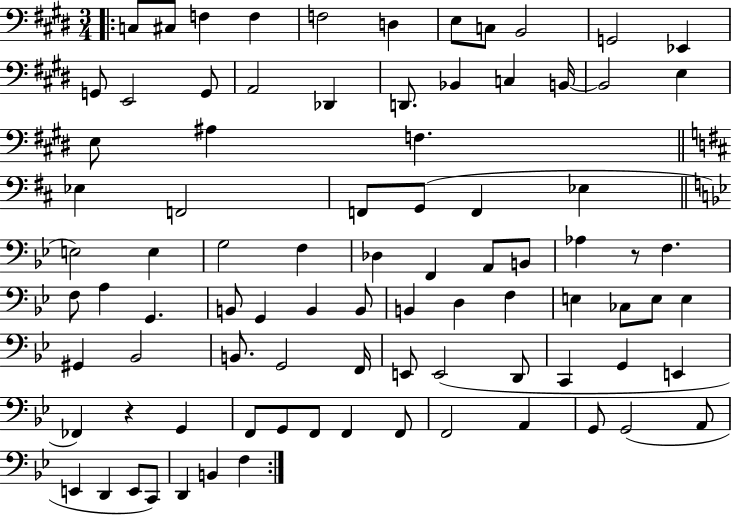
X:1
T:
M:3/4
L:1/8
K:E clef=bass
|: =C, ^C, =F,2 =F,2 | =F,4 =D,2 | E, =C, B,,4 | =G,,4 _E,,2 |
=G,, E,,4 =G,, | A,,4 _D,,2 | =D,,3/2 _B,,2 =C,2 =B,,/2- | B,,4 E,2 |
E, ^A,2 =F,3 ||
K:Bm clef=bass
_E,2 =F,,4 | =F,, (G,, =F,,2 _E,2 ||
K:Bb clef=bass
=E,4) =E,2 | G,4 F,2 | _D,2 F,,2 A,, =B,, | _A,2 z F,3 |
F, A,2 G,,3 | =B,, G,,2 =B,,2 =B,, | =B,,2 D,2 F,2 | =E,2 _C, =E, =E,2 |
^G,,2 B,,4 | =B,,3/2 G,,4 F,,/2 | =E,, (=E,,4 D,, | C,,2 G,,2 =E,,2 |
_F,,2) z2 G,,2 | F,, G,, F,, F,,2 F,, | F,,4 A,,2 | G,, (G,,4 A,, |
=E,,2 D,,2 =E,, C,,) | D,,2 =B,,2 F,2 :|